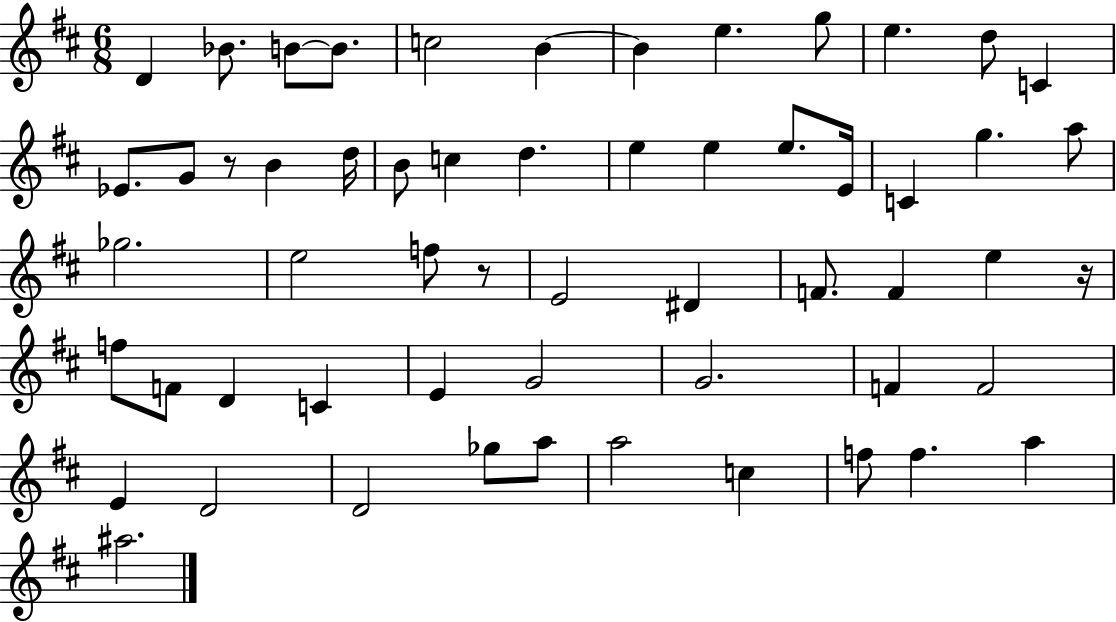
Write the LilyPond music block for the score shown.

{
  \clef treble
  \numericTimeSignature
  \time 6/8
  \key d \major
  d'4 bes'8. b'8~ b'8. | c''2 b'4~ | b'4 e''4. g''8 | e''4. d''8 c'4 | \break ees'8. g'8 r8 b'4 d''16 | b'8 c''4 d''4. | e''4 e''4 e''8. e'16 | c'4 g''4. a''8 | \break ges''2. | e''2 f''8 r8 | e'2 dis'4 | f'8. f'4 e''4 r16 | \break f''8 f'8 d'4 c'4 | e'4 g'2 | g'2. | f'4 f'2 | \break e'4 d'2 | d'2 ges''8 a''8 | a''2 c''4 | f''8 f''4. a''4 | \break ais''2. | \bar "|."
}